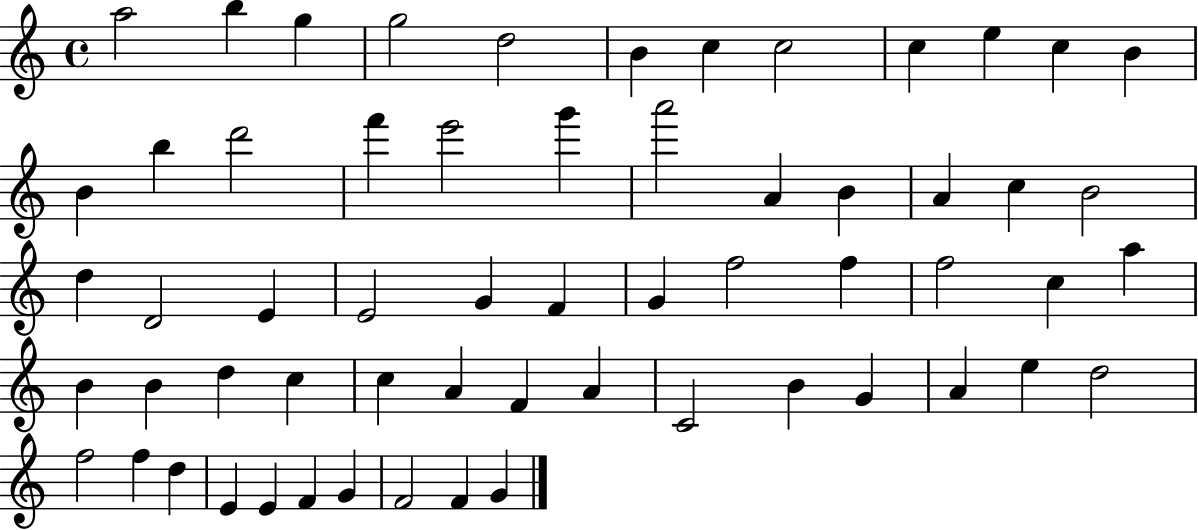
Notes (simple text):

A5/h B5/q G5/q G5/h D5/h B4/q C5/q C5/h C5/q E5/q C5/q B4/q B4/q B5/q D6/h F6/q E6/h G6/q A6/h A4/q B4/q A4/q C5/q B4/h D5/q D4/h E4/q E4/h G4/q F4/q G4/q F5/h F5/q F5/h C5/q A5/q B4/q B4/q D5/q C5/q C5/q A4/q F4/q A4/q C4/h B4/q G4/q A4/q E5/q D5/h F5/h F5/q D5/q E4/q E4/q F4/q G4/q F4/h F4/q G4/q